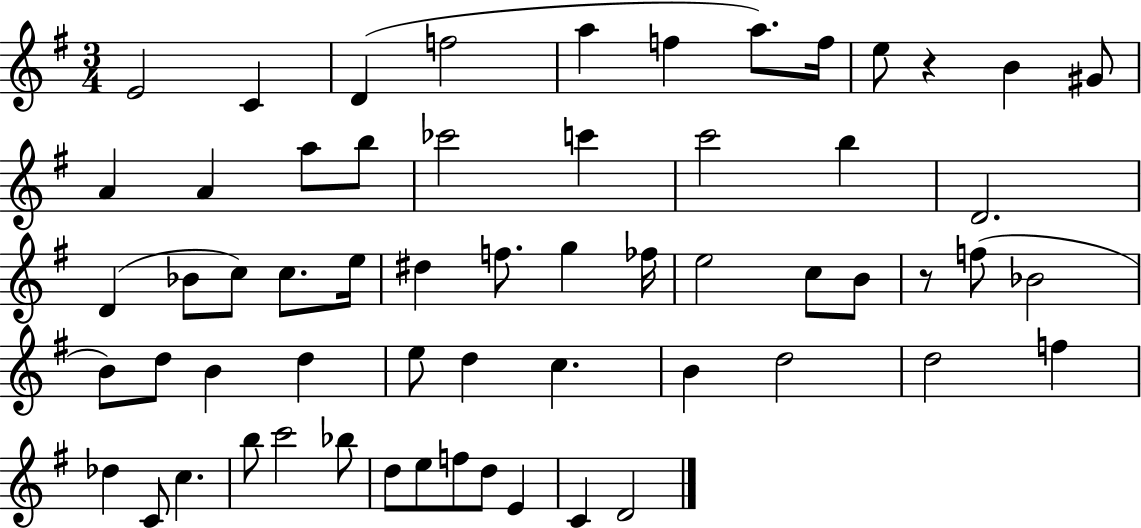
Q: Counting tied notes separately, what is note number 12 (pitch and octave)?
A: A4